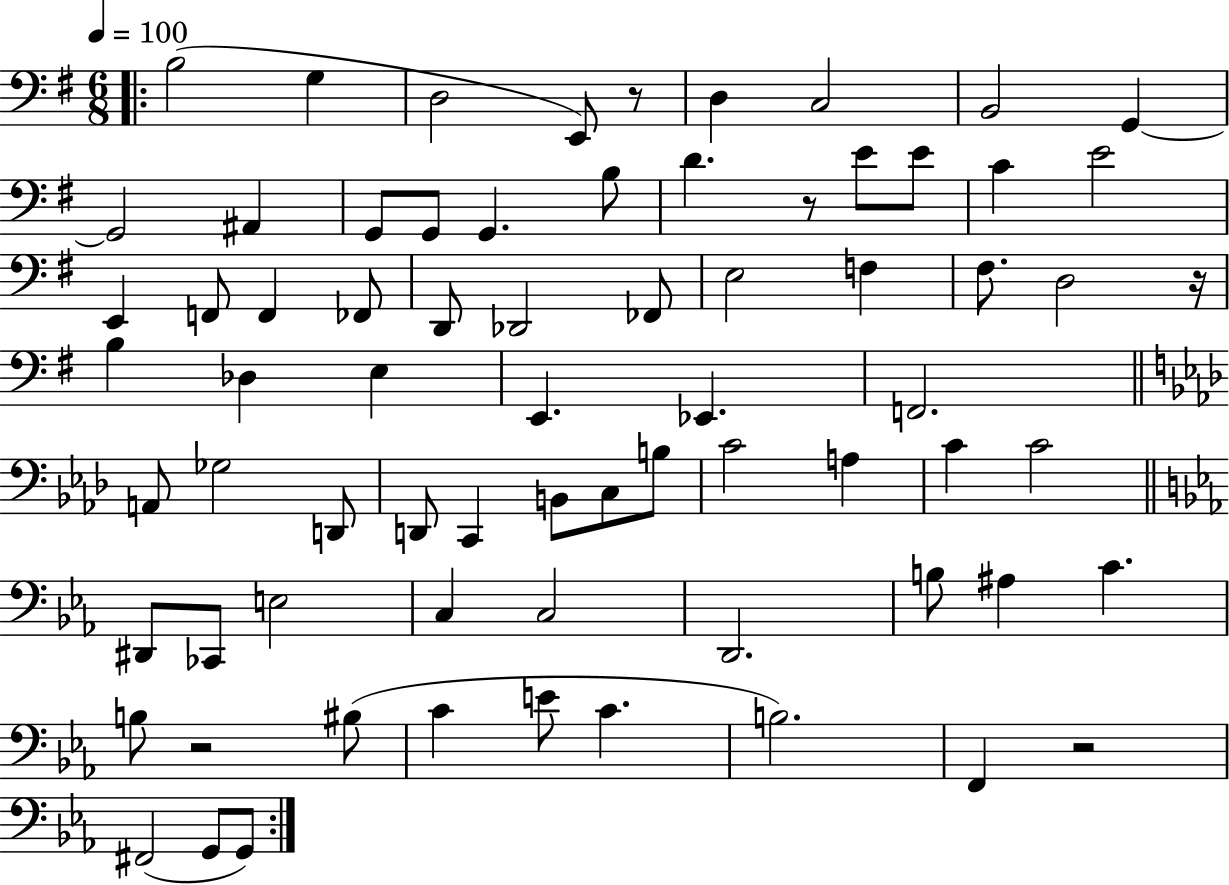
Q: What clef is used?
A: bass